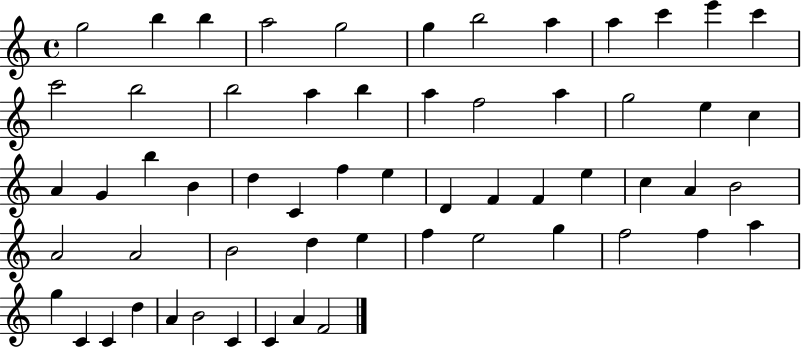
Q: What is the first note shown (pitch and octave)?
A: G5